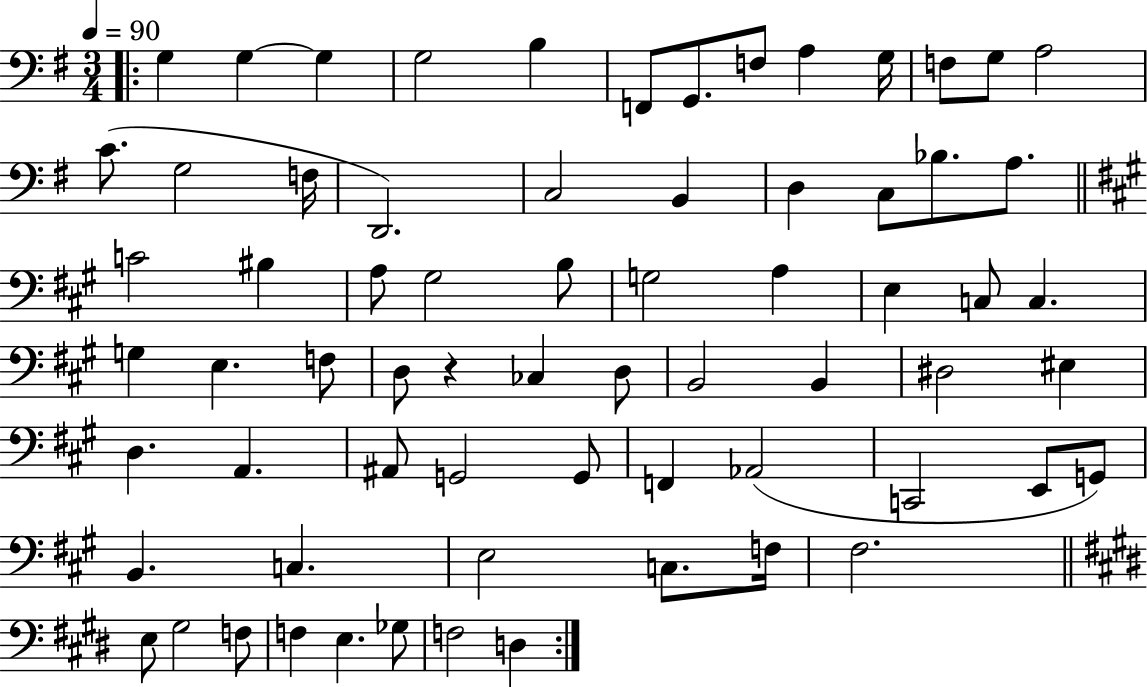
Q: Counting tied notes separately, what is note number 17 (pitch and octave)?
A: D2